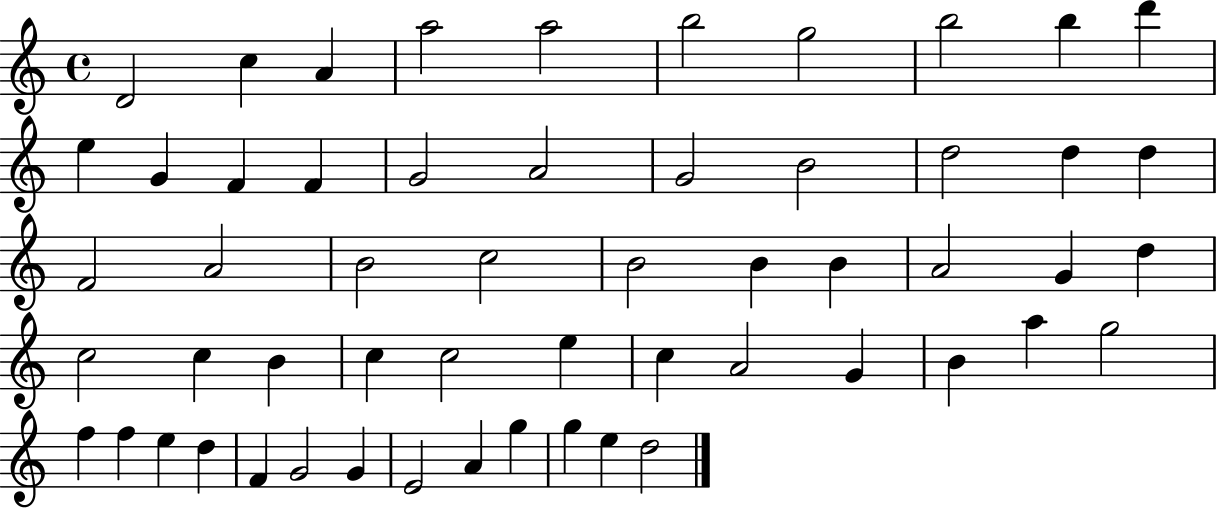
{
  \clef treble
  \time 4/4
  \defaultTimeSignature
  \key c \major
  d'2 c''4 a'4 | a''2 a''2 | b''2 g''2 | b''2 b''4 d'''4 | \break e''4 g'4 f'4 f'4 | g'2 a'2 | g'2 b'2 | d''2 d''4 d''4 | \break f'2 a'2 | b'2 c''2 | b'2 b'4 b'4 | a'2 g'4 d''4 | \break c''2 c''4 b'4 | c''4 c''2 e''4 | c''4 a'2 g'4 | b'4 a''4 g''2 | \break f''4 f''4 e''4 d''4 | f'4 g'2 g'4 | e'2 a'4 g''4 | g''4 e''4 d''2 | \break \bar "|."
}